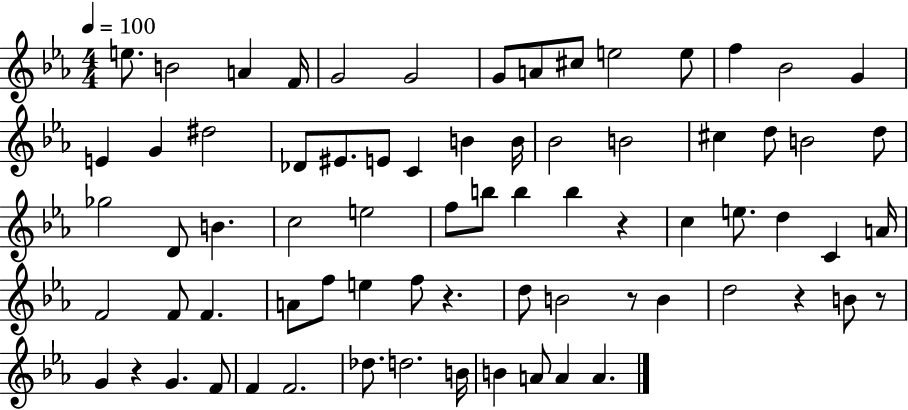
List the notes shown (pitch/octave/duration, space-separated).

E5/e. B4/h A4/q F4/s G4/h G4/h G4/e A4/e C#5/e E5/h E5/e F5/q Bb4/h G4/q E4/q G4/q D#5/h Db4/e E#4/e. E4/e C4/q B4/q B4/s Bb4/h B4/h C#5/q D5/e B4/h D5/e Gb5/h D4/e B4/q. C5/h E5/h F5/e B5/e B5/q B5/q R/q C5/q E5/e. D5/q C4/q A4/s F4/h F4/e F4/q. A4/e F5/e E5/q F5/e R/q. D5/e B4/h R/e B4/q D5/h R/q B4/e R/e G4/q R/q G4/q. F4/e F4/q F4/h. Db5/e. D5/h. B4/s B4/q A4/e A4/q A4/q.